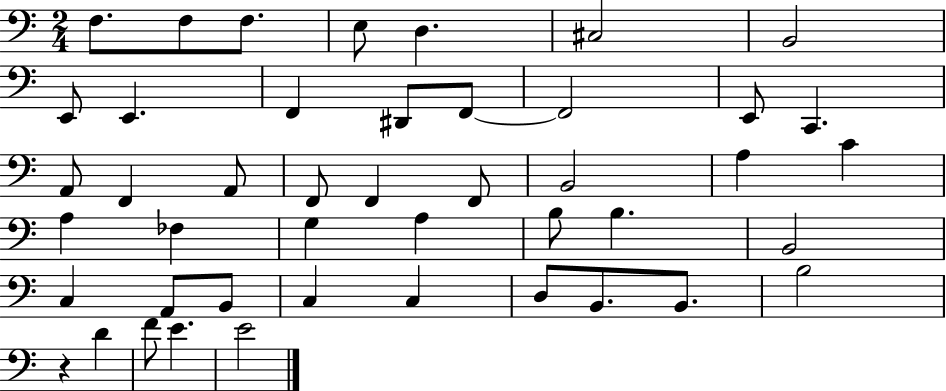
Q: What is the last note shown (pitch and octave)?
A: E4